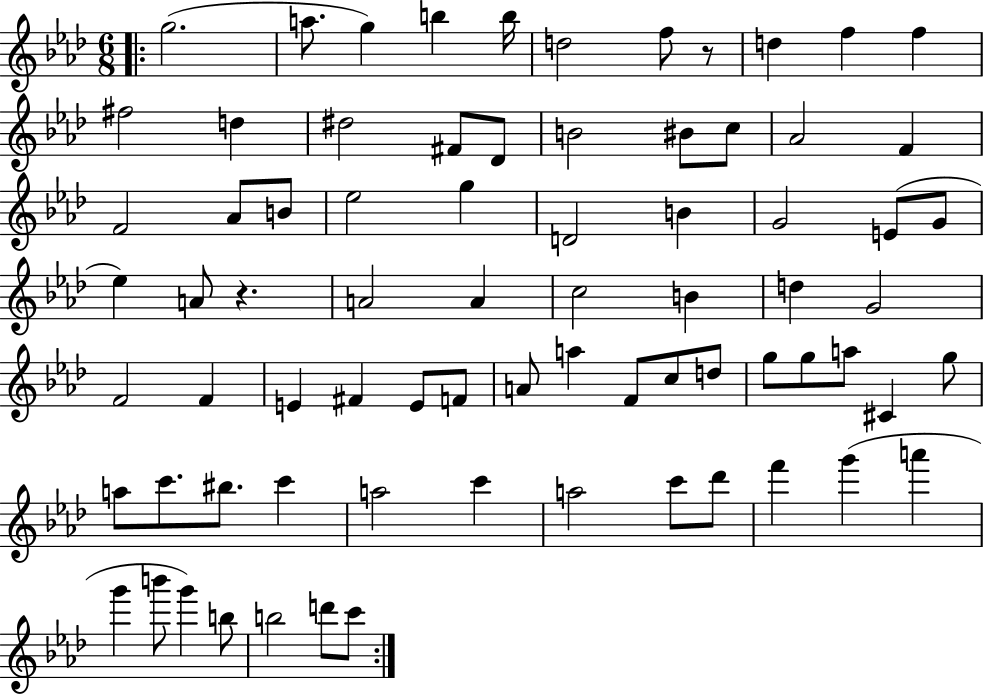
G5/h. A5/e. G5/q B5/q B5/s D5/h F5/e R/e D5/q F5/q F5/q F#5/h D5/q D#5/h F#4/e Db4/e B4/h B#4/e C5/e Ab4/h F4/q F4/h Ab4/e B4/e Eb5/h G5/q D4/h B4/q G4/h E4/e G4/e Eb5/q A4/e R/q. A4/h A4/q C5/h B4/q D5/q G4/h F4/h F4/q E4/q F#4/q E4/e F4/e A4/e A5/q F4/e C5/e D5/e G5/e G5/e A5/e C#4/q G5/e A5/e C6/e. B#5/e. C6/q A5/h C6/q A5/h C6/e Db6/e F6/q G6/q A6/q G6/q B6/e G6/q B5/e B5/h D6/e C6/e